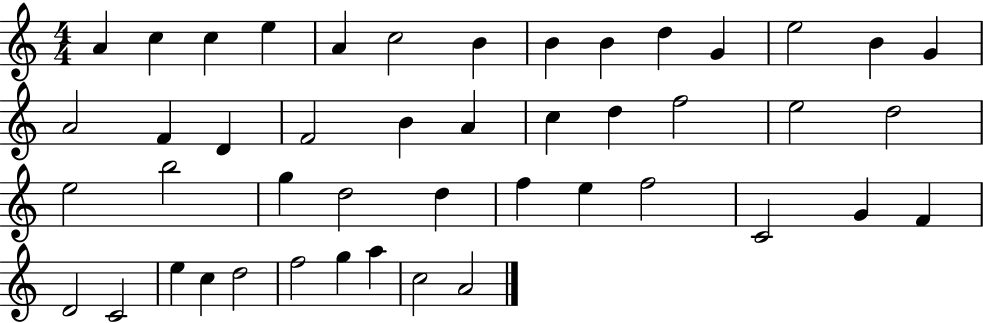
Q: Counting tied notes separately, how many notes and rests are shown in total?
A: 46